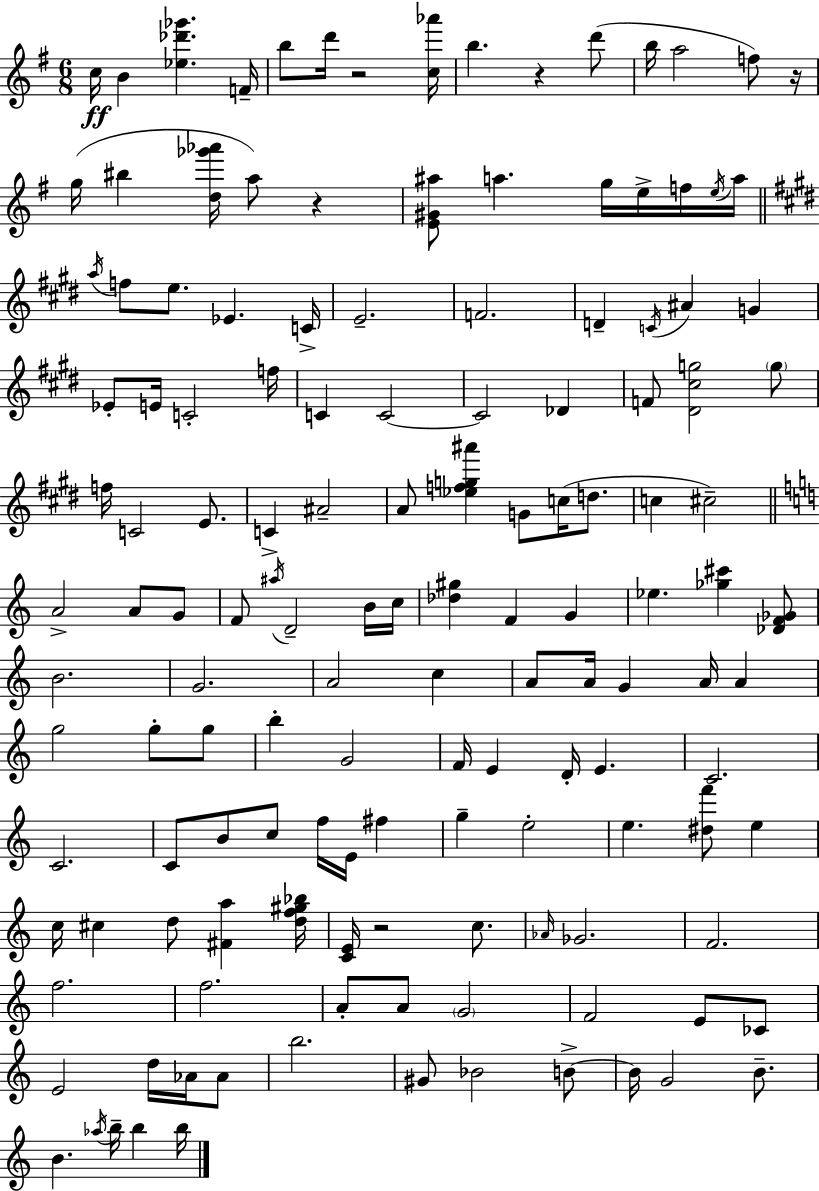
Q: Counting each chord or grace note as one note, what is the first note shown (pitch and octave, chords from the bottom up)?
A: C5